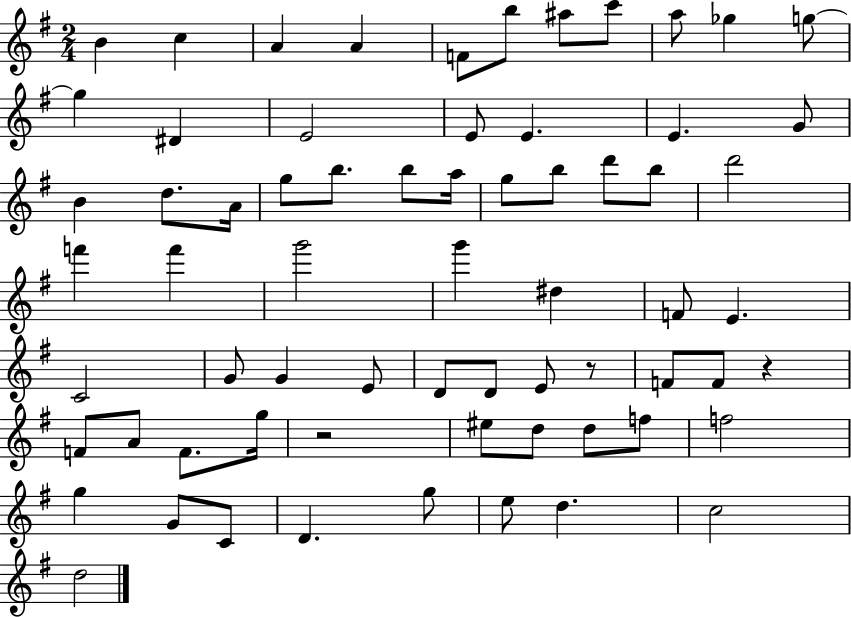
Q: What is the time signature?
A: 2/4